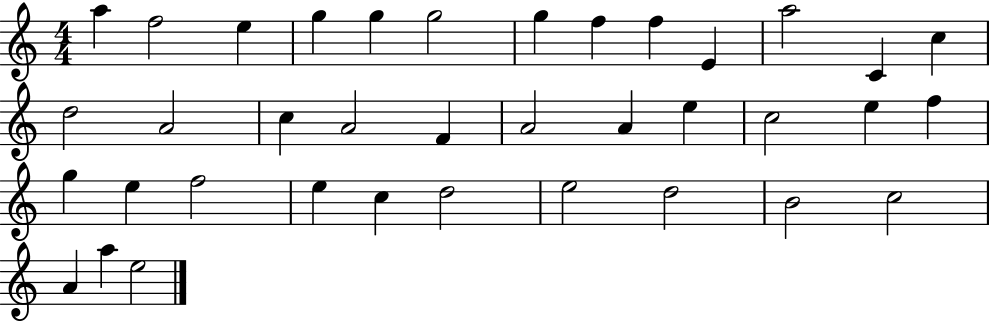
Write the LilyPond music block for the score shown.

{
  \clef treble
  \numericTimeSignature
  \time 4/4
  \key c \major
  a''4 f''2 e''4 | g''4 g''4 g''2 | g''4 f''4 f''4 e'4 | a''2 c'4 c''4 | \break d''2 a'2 | c''4 a'2 f'4 | a'2 a'4 e''4 | c''2 e''4 f''4 | \break g''4 e''4 f''2 | e''4 c''4 d''2 | e''2 d''2 | b'2 c''2 | \break a'4 a''4 e''2 | \bar "|."
}